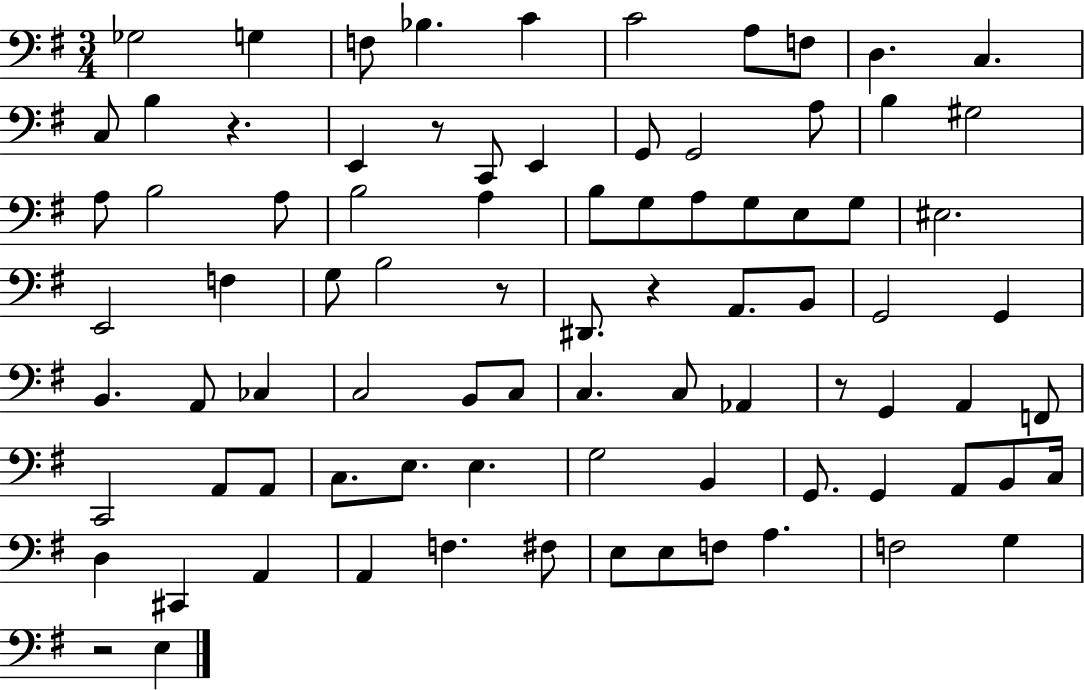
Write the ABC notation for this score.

X:1
T:
M:3/4
L:1/8
K:G clef=bass
_G,4 =G,2 | =F, _B,3 C2 | C4 A, =F, | D,3 C,3 |
C, B,2 z3 | E,,2 z C,, E,,2 | G,, G,,4 A, | B,2 ^G,4 |
A, B,4 A, | B,4 A,2 | B, G, A, G, E, G, | ^E,6 |
E,,4 =F,2 | G, B,4 z | ^D,,3/2 z2 A,,3/2 B,, | G,,4 G,,2 |
B,,3 A,, _C,2 | C,4 B,, C, | C,3 C, _A,,2 | z G,,2 A,,2 =F,, |
C,,4 A,, A,, | C,3/2 E,3/2 E,3 | G,4 B,,2 | G,,3/2 G,,2 A,, B,, C,/2 |
D,2 ^C,,2 A,,2 | A,,2 =F,3 ^F, | E, E, =F, A,3 | =F,4 G,2 |
z4 E,2 |]